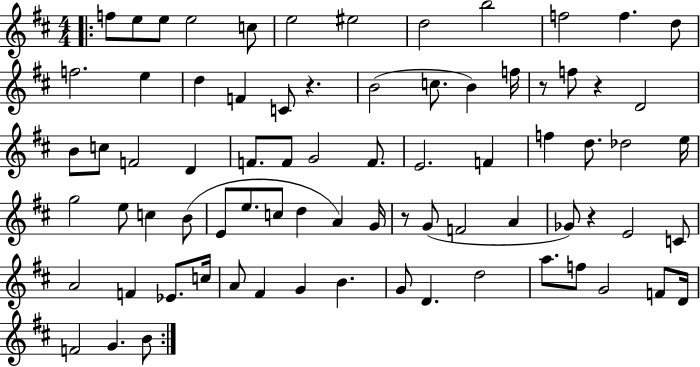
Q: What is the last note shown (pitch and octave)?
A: B4